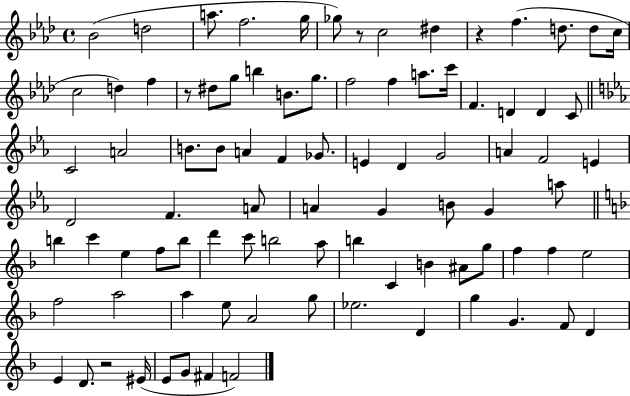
{
  \clef treble
  \time 4/4
  \defaultTimeSignature
  \key aes \major
  bes'2( d''2 | a''8. f''2. g''16 | ges''8) r8 c''2 dis''4 | r4 f''4.( d''8. d''8 c''16 | \break c''2 d''4) f''4 | r8 dis''8 g''8 b''4 b'8. g''8. | f''2 f''4 a''8. c'''16 | f'4. d'4 d'4 c'8 | \break \bar "||" \break \key ees \major c'2 a'2 | b'8. b'8 a'4 f'4 ges'8. | e'4 d'4 g'2 | a'4 f'2 e'4 | \break d'2 f'4. a'8 | a'4 g'4 b'8 g'4 a''8 | \bar "||" \break \key d \minor b''4 c'''4 e''4 f''8 b''8 | d'''4 c'''8 b''2 a''8 | b''4 c'4 b'4 ais'8 g''8 | f''4 f''4 e''2 | \break f''2 a''2 | a''4 e''8 a'2 g''8 | ees''2. d'4 | g''4 g'4. f'8 d'4 | \break e'4 d'8. r2 eis'16( | e'8 g'8 fis'4 f'2) | \bar "|."
}